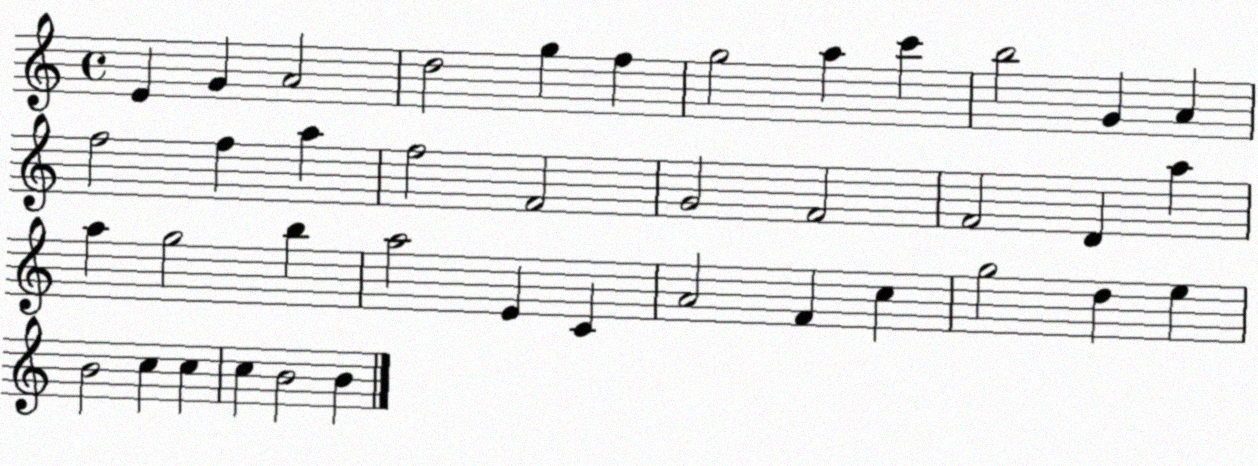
X:1
T:
M:C
L:1/8
K:C
E2 G2 A4 | d4 g2 f2 | g4 a2 c'2 | b4 G2 A2 |
f4 f2 a2 | f4 F4 | G4 F4 | F4 D2 a2 |
a2 g4 b2 | a4 E2 C2 | A4 F2 c2 | g4 d2 e2 |
B4 c2 c2 | c2 B4 B2 |]